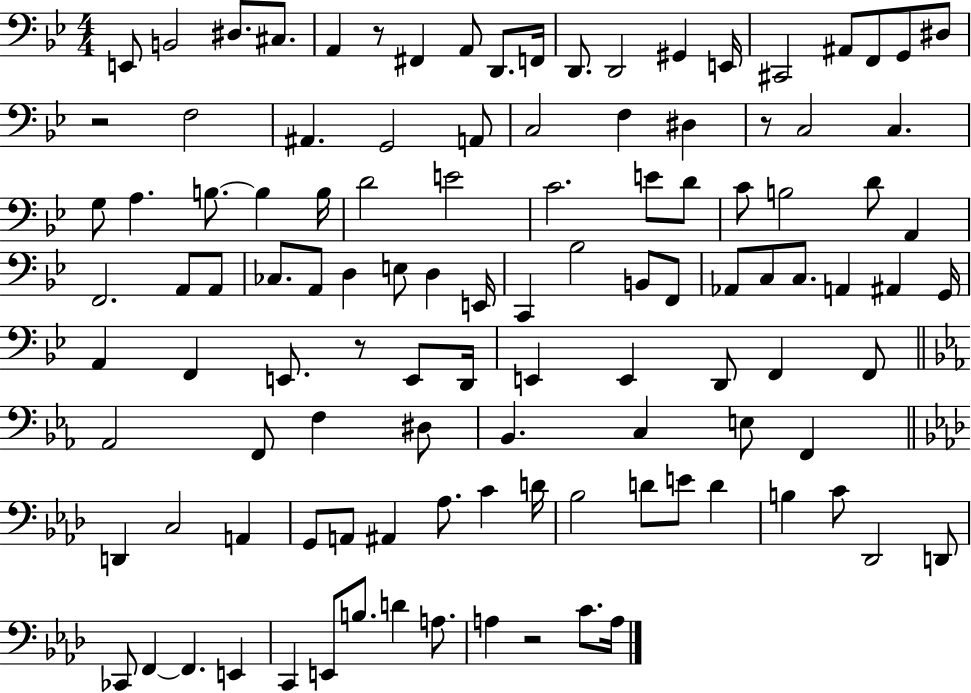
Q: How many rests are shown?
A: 5